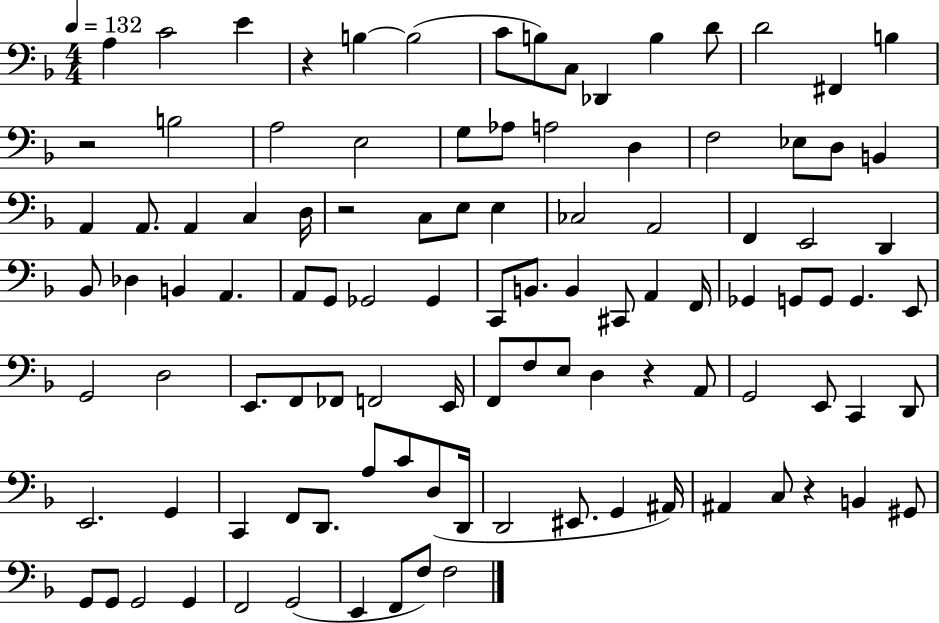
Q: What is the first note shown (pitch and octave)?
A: A3